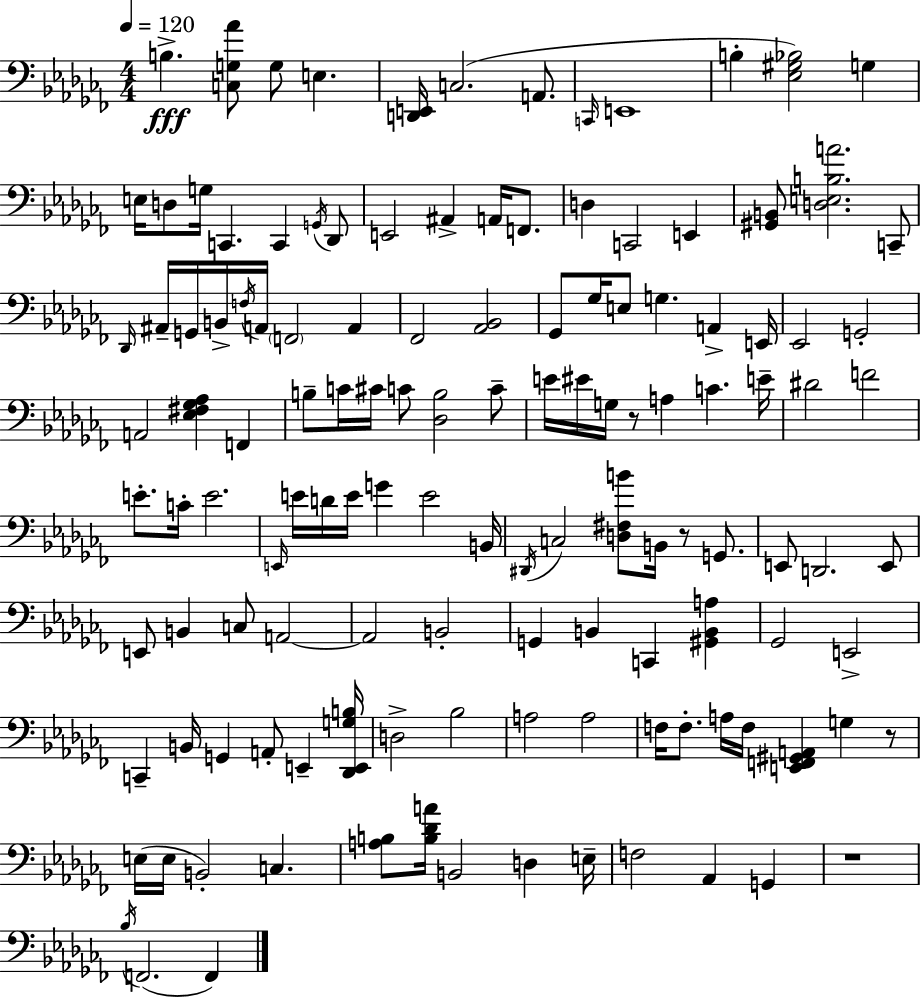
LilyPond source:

{
  \clef bass
  \numericTimeSignature
  \time 4/4
  \key aes \minor
  \tempo 4 = 120
  b4.->\fff <c g aes'>8 g8 e4. | <d, e,>16 c2.( a,8. | \grace { c,16 } e,1 | b4-. <ees gis bes>2) g4 | \break e16 d8 g16 c,4. c,4 \acciaccatura { g,16 } des,8 | e,2 ais,4-> a,16 f,8. | d4 c,2 e,4 | <gis, b,>8 <d e b a'>2. c,8-- | \break \grace { des,16 } ais,16-- g,16 b,16-> \acciaccatura { f16 } a,16 \parenthesize f,2 a,4 | fes,2 <aes, bes,>2 | ges,8 ges16 e8 g4. a,4-> e,16 | ees,2 g,2-. | \break a,2 <ees fis ges aes>4 f,4 | b8-- c'16 cis'16 c'8 <des b>2 c'8-- | e'16 eis'16 g16 r8 a4 c'4. e'16-- | dis'2 f'2 | \break e'8.-. c'16-. e'2. | \grace { e,16 } e'16 d'16 e'16 g'4 e'2 b,16 | \acciaccatura { dis,16 } c2 <d fis b'>8 b,16 r8 g,8. | e,8 d,2. e,8 | \break e,8 b,4 c8 a,2~ | a,2 b,2-. | g,4 b,4 c,4 <gis, b, a>4 | ges,2 e,2-> | \break c,4-- b,16 g,4 a,8-. e,4-- <des, e, g b>16 | d2-> bes2 | a2 a2 | f16 f8.-. a16 f16 <e, f, gis, a,>4 g4 r8 | \break e16( e16 b,2-.) c4. | <a b>8 <b des' a'>16 b,2 d4 e16-- | f2 aes,4 g,4 | r1 | \break \acciaccatura { bes16 }( f,2. f,4) | \bar "|."
}